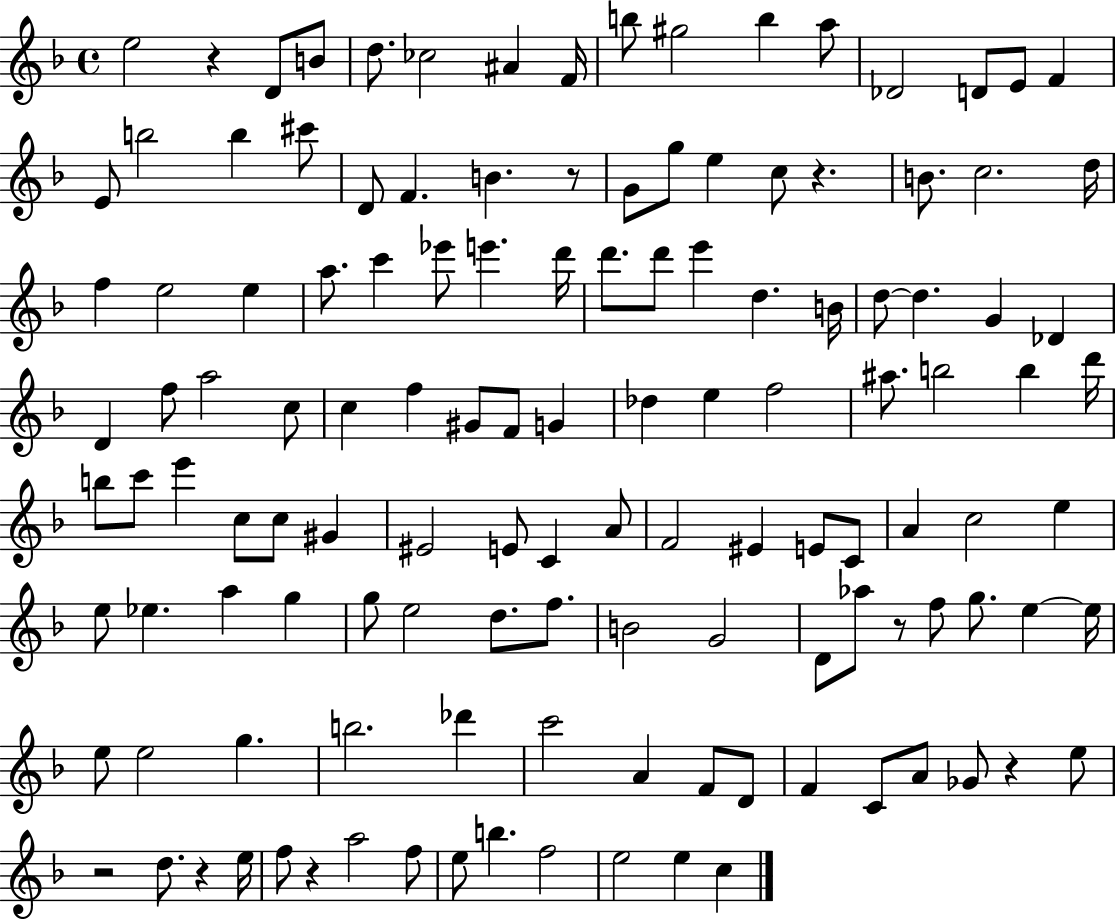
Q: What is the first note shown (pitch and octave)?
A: E5